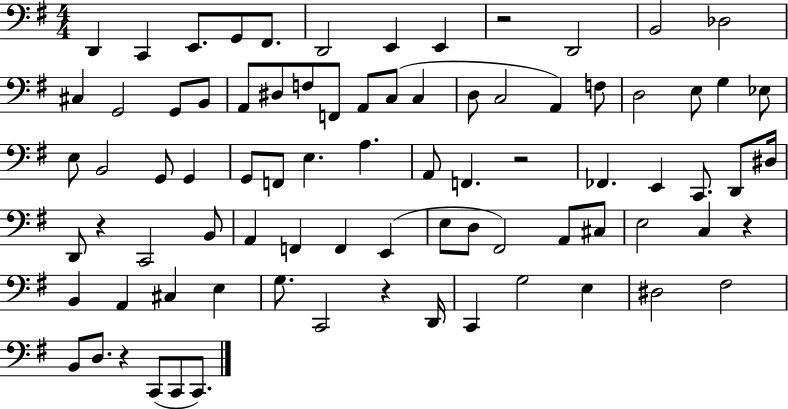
{
  \clef bass
  \numericTimeSignature
  \time 4/4
  \key g \major
  d,4 c,4 e,8. g,8 fis,8. | d,2 e,4 e,4 | r2 d,2 | b,2 des2 | \break cis4 g,2 g,8 b,8 | a,8 dis8 f8 f,8 a,8 c8( c4 | d8 c2 a,4) f8 | d2 e8 g4 ees8 | \break e8 b,2 g,8 g,4 | g,8 f,8 e4. a4. | a,8 f,4. r2 | fes,4. e,4 c,8. d,8 dis16 | \break d,8 r4 c,2 b,8 | a,4 f,4 f,4 e,4( | e8 d8 fis,2) a,8 cis8 | e2 c4 r4 | \break b,4 a,4 cis4 e4 | g8. c,2 r4 d,16 | c,4 g2 e4 | dis2 fis2 | \break b,8 d8. r4 c,8( c,8 c,8.) | \bar "|."
}